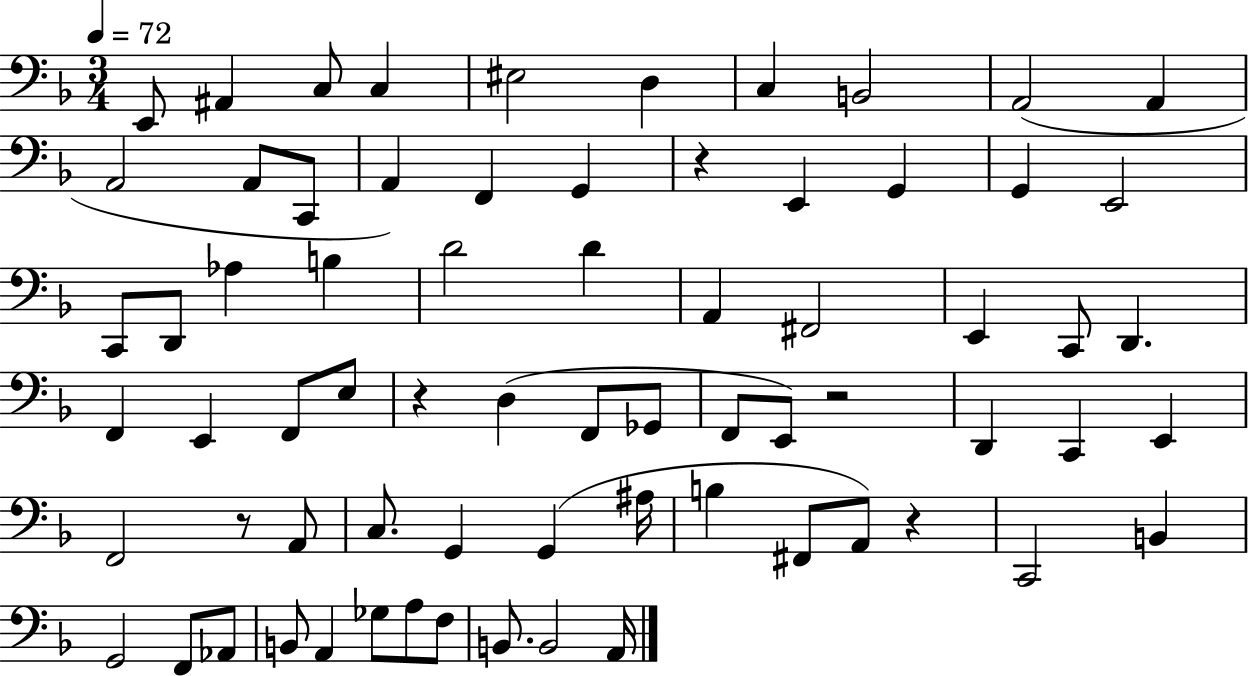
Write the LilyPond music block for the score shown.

{
  \clef bass
  \numericTimeSignature
  \time 3/4
  \key f \major
  \tempo 4 = 72
  e,8 ais,4 c8 c4 | eis2 d4 | c4 b,2 | a,2( a,4 | \break a,2 a,8 c,8 | a,4) f,4 g,4 | r4 e,4 g,4 | g,4 e,2 | \break c,8 d,8 aes4 b4 | d'2 d'4 | a,4 fis,2 | e,4 c,8 d,4. | \break f,4 e,4 f,8 e8 | r4 d4( f,8 ges,8 | f,8 e,8) r2 | d,4 c,4 e,4 | \break f,2 r8 a,8 | c8. g,4 g,4( ais16 | b4 fis,8 a,8) r4 | c,2 b,4 | \break g,2 f,8 aes,8 | b,8 a,4 ges8 a8 f8 | b,8. b,2 a,16 | \bar "|."
}